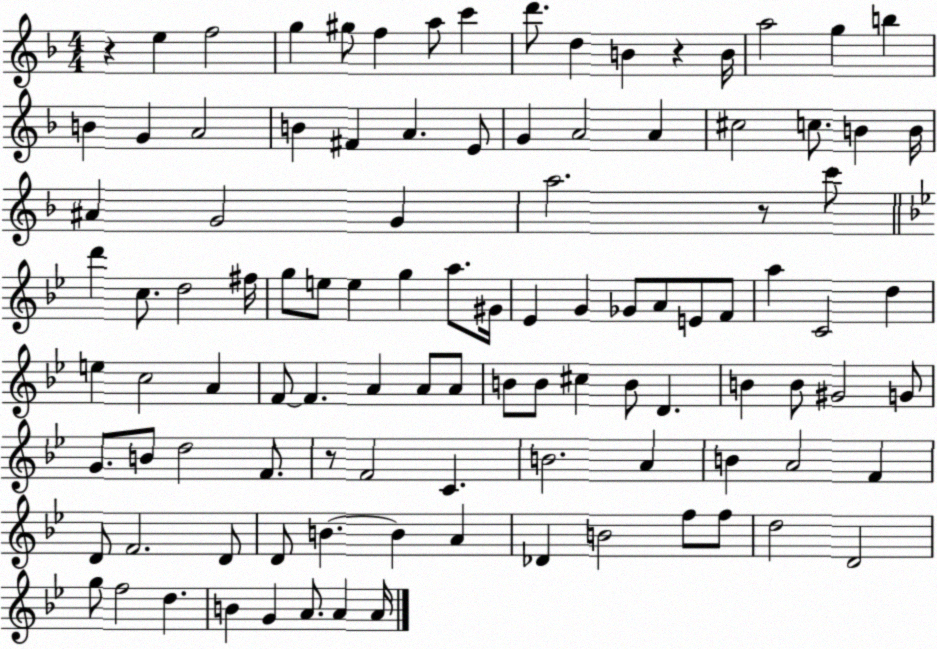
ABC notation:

X:1
T:
M:4/4
L:1/8
K:F
z2 e2 f4 | g2 ^g f2 a c'2 | d'3/2 d2 =B2 z2 =B/2 | a4 g2 =b2 |
=B2 G2 A4 | =B2 ^F2 A3 E | G2 A4 A2 | ^c4 =c3/2 =B2 =B/2 |
^A2 G4 G2 | a6 z c' ||
K:Gm
d'2 c3/2 d4 ^f/2 | g =e =e2 g2 a3/2 ^G/2 | E2 G2 _G A =E F | a2 C4 d2 |
=e2 c4 A2 | F- F3 A2 A A | =B =B ^c2 =B D3 | =B2 =B ^G4 =G |
G3/2 =B d4 F3/2 | z F4 C3 | =B6 A2 | =B2 A4 F2 |
D F6 D | D =B3- =B2 A2 | _D2 =B4 f f | d4 D4 |
g f4 d3 | =B2 G2 A3/2 A2 A/2 |]